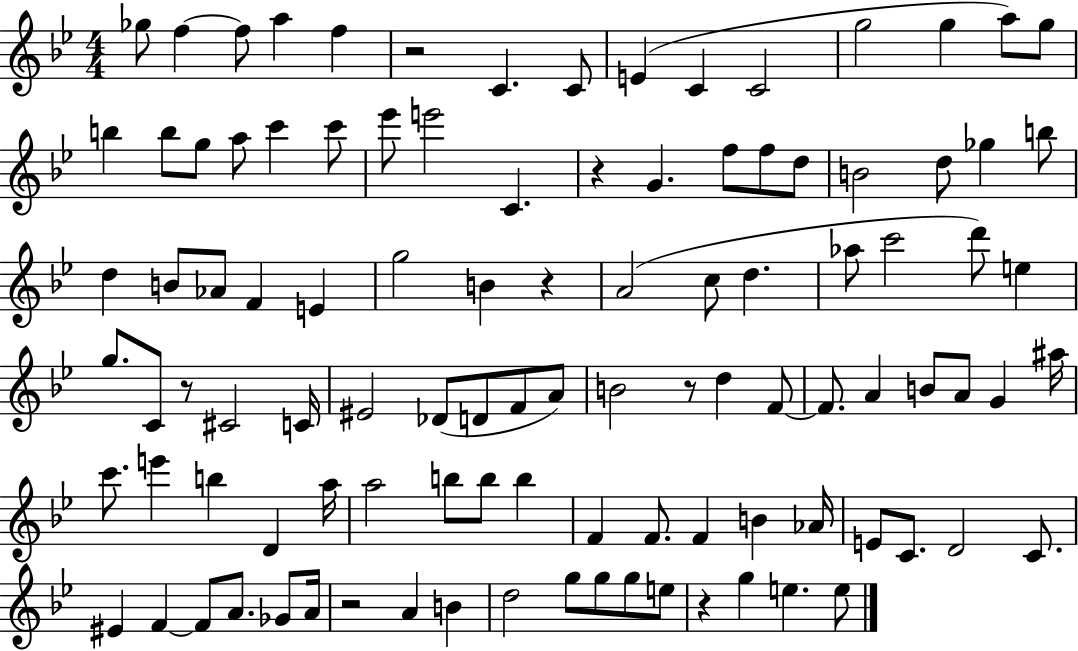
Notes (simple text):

Gb5/e F5/q F5/e A5/q F5/q R/h C4/q. C4/e E4/q C4/q C4/h G5/h G5/q A5/e G5/e B5/q B5/e G5/e A5/e C6/q C6/e Eb6/e E6/h C4/q. R/q G4/q. F5/e F5/e D5/e B4/h D5/e Gb5/q B5/e D5/q B4/e Ab4/e F4/q E4/q G5/h B4/q R/q A4/h C5/e D5/q. Ab5/e C6/h D6/e E5/q G5/e. C4/e R/e C#4/h C4/s E#4/h Db4/e D4/e F4/e A4/e B4/h R/e D5/q F4/e F4/e. A4/q B4/e A4/e G4/q A#5/s C6/e. E6/q B5/q D4/q A5/s A5/h B5/e B5/e B5/q F4/q F4/e. F4/q B4/q Ab4/s E4/e C4/e. D4/h C4/e. E#4/q F4/q F4/e A4/e. Gb4/e A4/s R/h A4/q B4/q D5/h G5/e G5/e G5/e E5/e R/q G5/q E5/q. E5/e